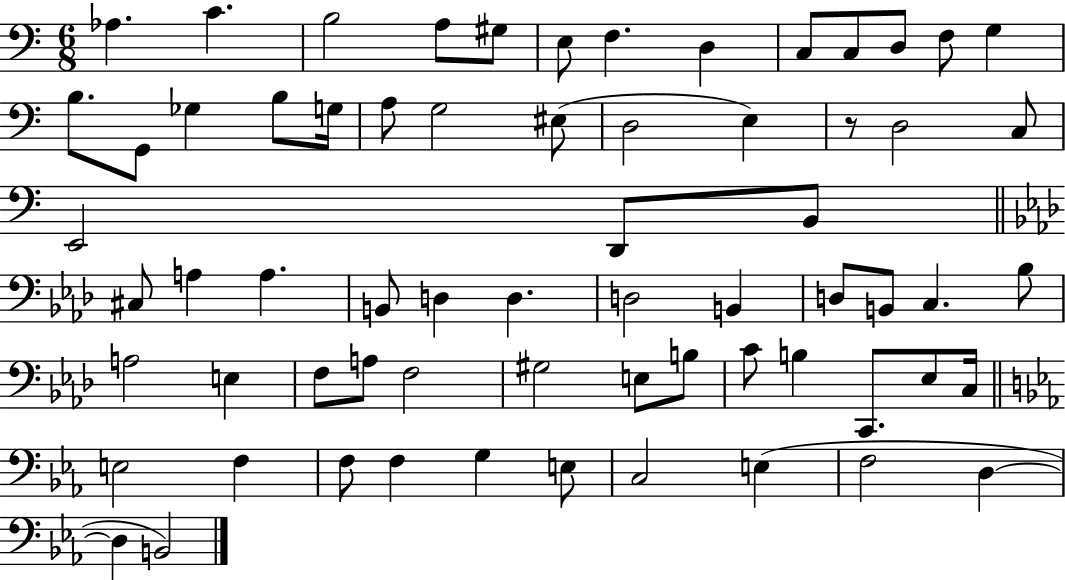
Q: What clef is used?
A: bass